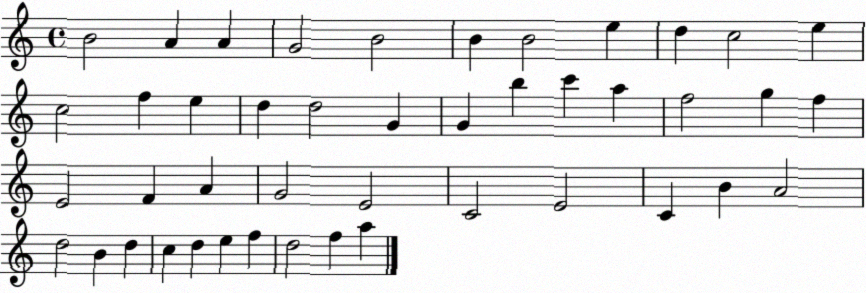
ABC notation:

X:1
T:
M:C
L:1/8
K:C
B4 A2 A2 | G4 B4 | B2 B4 e2 | d2 c4 e2 |
c4 f2 e2 | d2 d4 G2 | G2 b2 c'2 a2 | f4 g2 f2 |
E4 F2 A2 | G4 E4 | C4 E4 | C2 B2 A4 |
d4 B2 d2 | c2 d2 e2 f2 | d4 f2 a2 |]